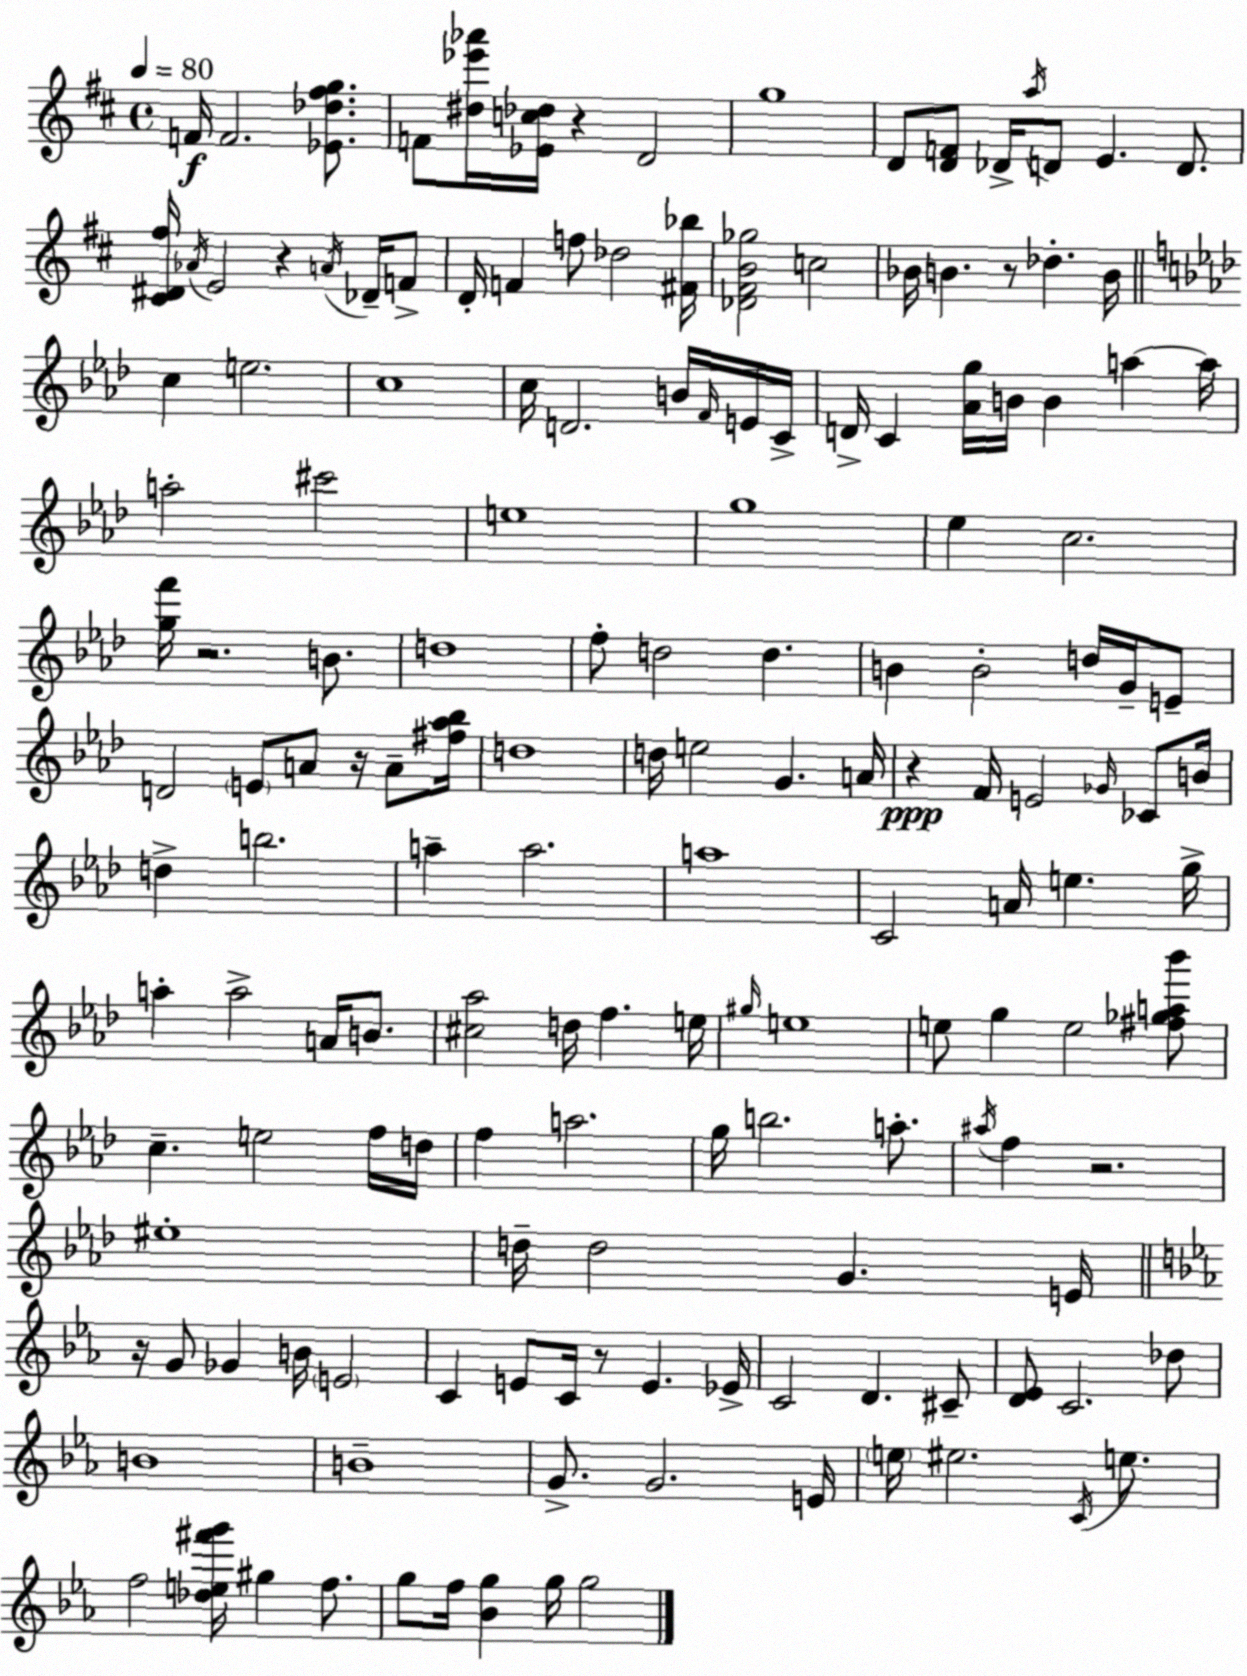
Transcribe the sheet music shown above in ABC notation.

X:1
T:
M:C
L:1/8
Q:1/4=80
K:D
!f!=F/2 =F6 [_E_d^fg]3/2 | =F [^d_e'_a']/2 [_E=c_d]/2 z2 =D4 | g8 | D [D=F] !accent!_D/2 {/a/2} =D E3 =D3/2 |
[C^Df]/2 {/_A/2} E4 z2 {/=A/2} !tenuto!_D/2 !accent!=F | .D/2 =F2 =f _d4 [^F_b]/2 | [_DFB_g]4 =c4 | _B/2 =B3 z ._d3 =B/2 ||
K:Ab
c2 =e6 | c8 | c/2 =D6 =B/2 {F/2} =E/2 !accent!C/2 | !accent!=D/2 C2 [Ag]/2 =B/2 =B2 =a2- =a/2 |
.=a4 ^c'4 | =e8 | g8 | e2 c6 |
[gf']/2 z6 =B3/2 | =d8 | .f =d4 =d3 | =B2 .=B4 =d/2 !tenuto!G/2 !tenuto!=E |
=D4 =E =A z/2 !tenuto!=A [^f_ab]/2 | =d8 | =d/2 =e4 G3 =A/2 | !ppp!z2 F/2 =E4 {_G/2} _C =B/2 |
!accent!=d2 =b6 | !tenuto!=a2 =a6 | =a8 | C4 =A/2 =e3 !accent!g/2 |
.=a2 !accent!=a4 =A/2 =B3/2 | [^ca]4 =d/2 f3 =e/2 | {^g/2} =e8 | =e g2 =e4 [^f_g=ab'] |
!tenuto!c3 =e4 f/2 =d/2 | f2 =a6 | g/2 =b6 .=a3/2 | {/^a/2} f2 z6 |
.^e8 | !tenuto!=d/2 =d4 G3 =E/2 ||
K:Eb
z/2 G _G2 =B/2 =E4 | C2 =E C/2 z =E3 !accent!_E/2 | C4 D3 !tenuto!^C | [DE] C6 _d |
=B8 | !tenuto!=B8 | !accent!G3/2 G6 =E/2 | =e/2 ^e6 {/C/2} =e3/2 |
f4 [_d=e^f'g']/2 ^g2 =f3/2 | g f/2 [Bg]2 g/2 g4 |]